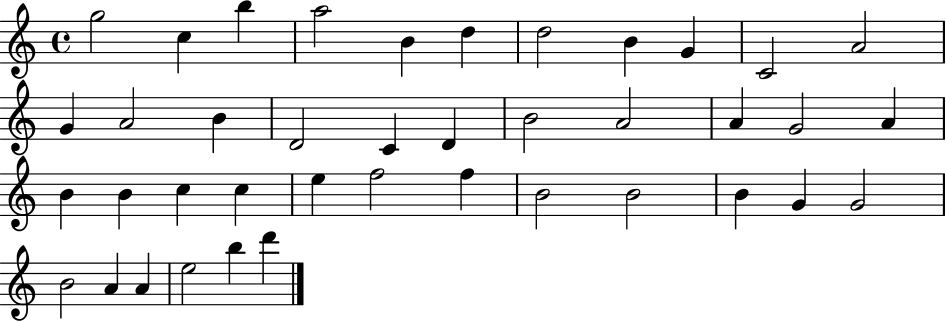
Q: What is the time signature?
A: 4/4